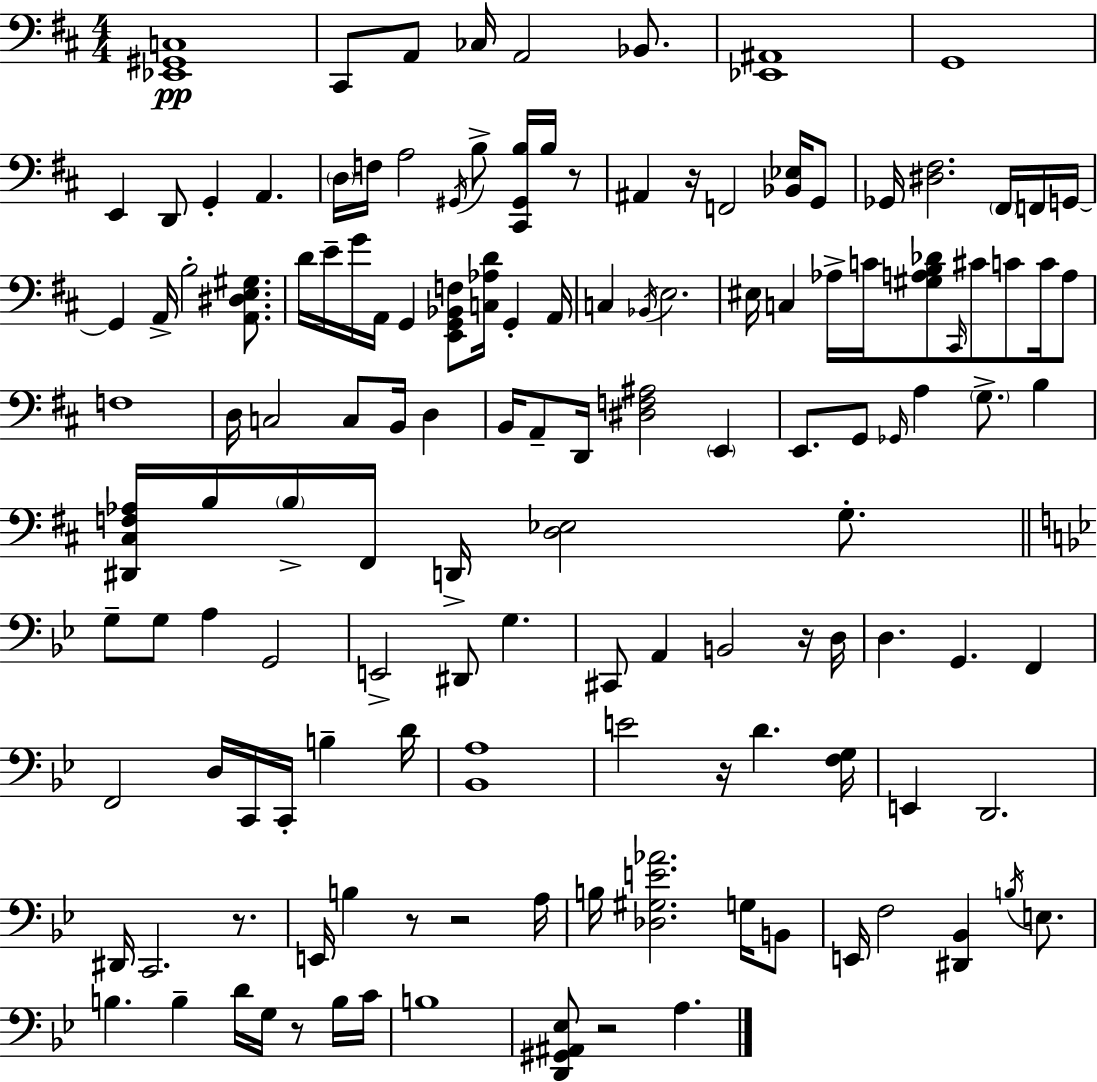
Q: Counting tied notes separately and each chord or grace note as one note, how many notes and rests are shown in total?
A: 136